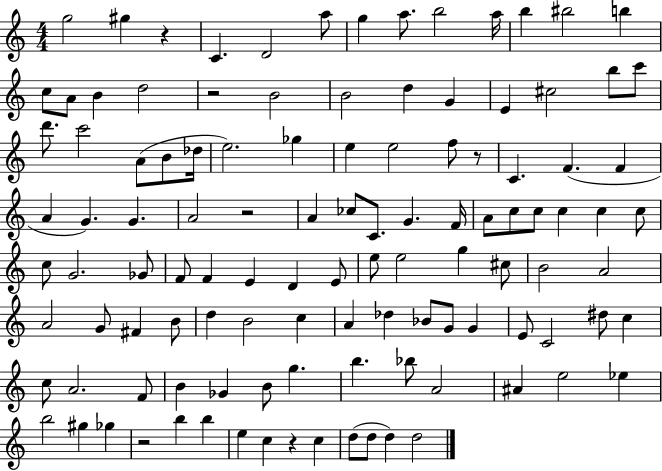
G5/h G#5/q R/q C4/q. D4/h A5/e G5/q A5/e. B5/h A5/s B5/q B#5/h B5/q C5/e A4/e B4/q D5/h R/h B4/h B4/h D5/q G4/q E4/q C#5/h B5/e C6/e D6/e. C6/h A4/e B4/e Db5/s E5/h. Gb5/q E5/q E5/h F5/e R/e C4/q. F4/q. F4/q A4/q G4/q. G4/q. A4/h R/h A4/q Cb5/e C4/e. G4/q. F4/s A4/e C5/e C5/e C5/q C5/q C5/e C5/e G4/h. Gb4/e F4/e F4/q E4/q D4/q E4/e E5/e E5/h G5/q C#5/e B4/h A4/h A4/h G4/e F#4/q B4/e D5/q B4/h C5/q A4/q Db5/q Bb4/e G4/e G4/q E4/e C4/h D#5/e C5/q C5/e A4/h. F4/e B4/q Gb4/q B4/e G5/q. B5/q. Bb5/e A4/h A#4/q E5/h Eb5/q B5/h G#5/q Gb5/q R/h B5/q B5/q E5/q C5/q R/q C5/q D5/e D5/e D5/q D5/h